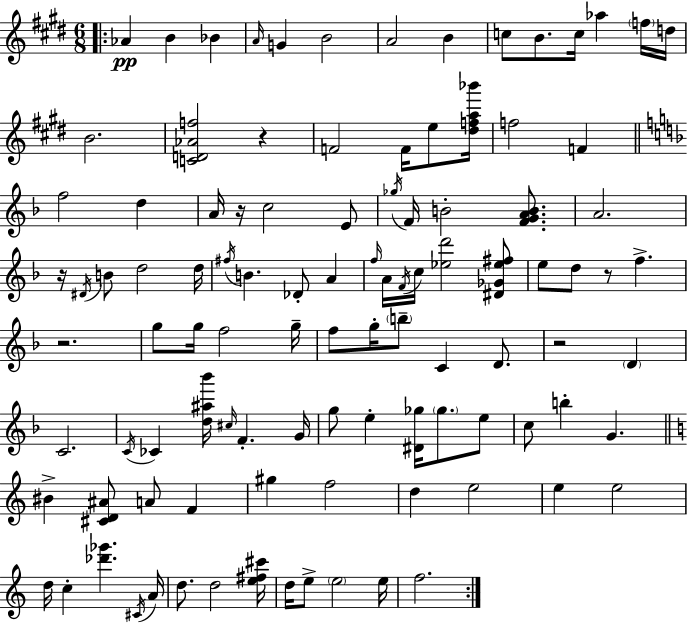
Ab4/q B4/q Bb4/q {A4/s} G4/q B4/h A4/h B4/q C5/e B4/e. C5/s Ab5/q F5/s D5/s B4/h. [C4,D4,Ab4,F5]/h R/q F4/h F4/s E5/e [D#5,F5,A5,Bb6]/s F5/h F4/q F5/h D5/q A4/s R/s C5/h E4/e {Gb5/s} F4/s B4/h [F4,G4,A4,B4]/e. A4/h. R/s {D#4/s} B4/e D5/h D5/s {F#5/s} B4/q. Db4/e A4/q {F5/s} A4/s {F4/s} C5/s [Eb5,D6]/h [D#4,Gb4,Eb5,F#5]/e E5/e D5/e R/e F5/q. R/h. G5/e G5/s F5/h G5/s F5/e G5/s B5/e C4/q D4/e. R/h D4/q C4/h. {C4/s} Cb4/q [D5,A#5,Bb6]/s {C#5/s} F4/q. G4/s G5/e E5/q [D#4,Gb5]/s Gb5/e. E5/e C5/e B5/q G4/q. B#4/q [C#4,D4,A#4]/e A4/e F4/q G#5/q F5/h D5/q E5/h E5/q E5/h D5/s C5/q [Db6,Gb6]/q. {C#4/s} A4/s D5/e. D5/h [E5,F#5,C#6]/s D5/s E5/e E5/h E5/s F5/h.